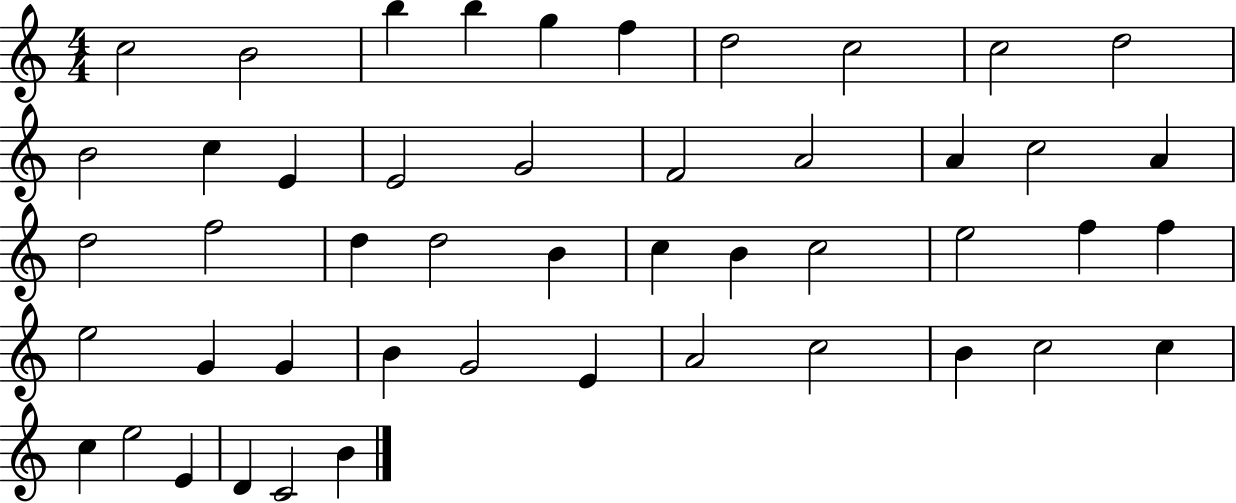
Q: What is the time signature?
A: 4/4